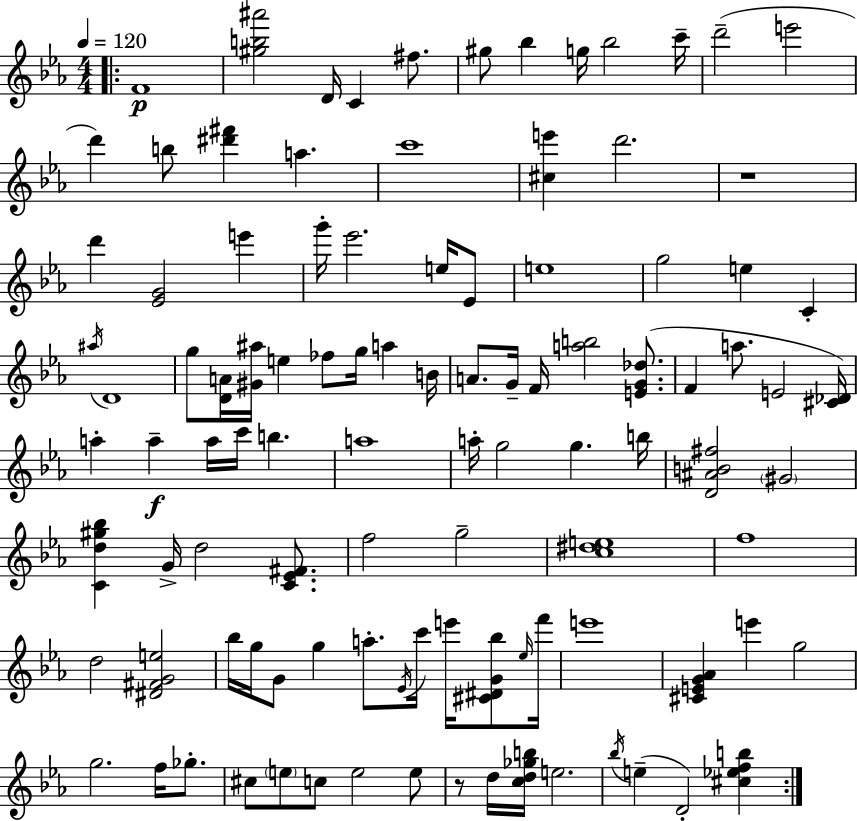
F4/w [G#5,B5,A#6]/h D4/s C4/q F#5/e. G#5/e Bb5/q G5/s Bb5/h C6/s D6/h E6/h D6/q B5/e [D#6,F#6]/q A5/q. C6/w [C#5,E6]/q D6/h. R/w D6/q [Eb4,G4]/h E6/q G6/s Eb6/h. E5/s Eb4/e E5/w G5/h E5/q C4/q {A#5/s} D4/w G5/e [D4,A4]/s [G#4,A#5]/s E5/q Fb5/e G5/s A5/q B4/s A4/e. G4/s F4/s [A5,B5]/h [E4,G4,Db5]/e. F4/q A5/e. E4/h [C#4,Db4]/s A5/q A5/q A5/s C6/s B5/q. A5/w A5/s G5/h G5/q. B5/s [D4,A#4,B4,F#5]/h G#4/h [C4,D5,G#5,Bb5]/q G4/s D5/h [C4,Eb4,F#4]/e. F5/h G5/h [C5,D#5,E5]/w F5/w D5/h [D#4,F#4,G4,E5]/h Bb5/s G5/s G4/e G5/q A5/e. {Eb4/s} C6/s E6/s [C#4,D#4,G4,Bb5]/e {Eb5/s} F6/s E6/w [C#4,E4,G4,Ab4]/q E6/q G5/h G5/h. F5/s Gb5/e. C#5/e E5/e C5/e E5/h E5/e R/e D5/s [C5,D5,Gb5,B5]/s E5/h. {Bb5/s} E5/q D4/h [C#5,Eb5,F5,B5]/q